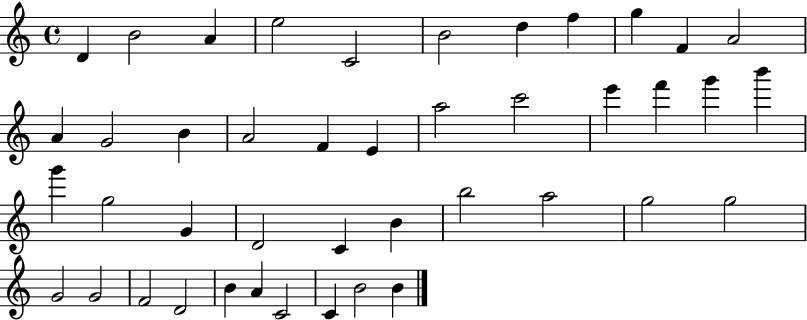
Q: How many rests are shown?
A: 0